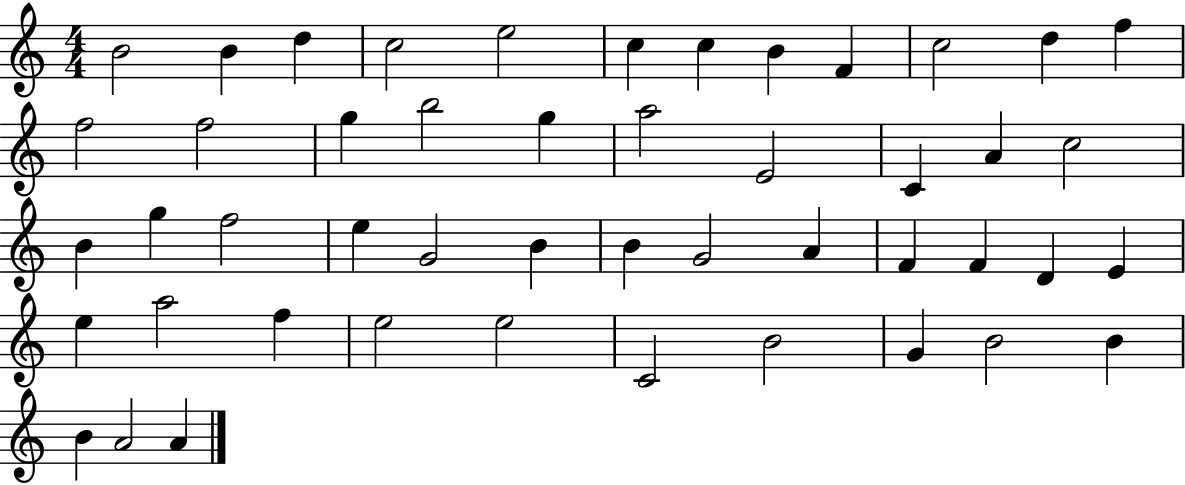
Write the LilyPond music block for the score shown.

{
  \clef treble
  \numericTimeSignature
  \time 4/4
  \key c \major
  b'2 b'4 d''4 | c''2 e''2 | c''4 c''4 b'4 f'4 | c''2 d''4 f''4 | \break f''2 f''2 | g''4 b''2 g''4 | a''2 e'2 | c'4 a'4 c''2 | \break b'4 g''4 f''2 | e''4 g'2 b'4 | b'4 g'2 a'4 | f'4 f'4 d'4 e'4 | \break e''4 a''2 f''4 | e''2 e''2 | c'2 b'2 | g'4 b'2 b'4 | \break b'4 a'2 a'4 | \bar "|."
}